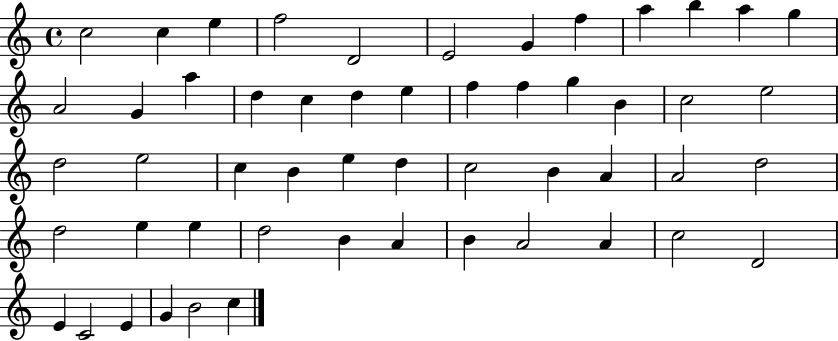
{
  \clef treble
  \time 4/4
  \defaultTimeSignature
  \key c \major
  c''2 c''4 e''4 | f''2 d'2 | e'2 g'4 f''4 | a''4 b''4 a''4 g''4 | \break a'2 g'4 a''4 | d''4 c''4 d''4 e''4 | f''4 f''4 g''4 b'4 | c''2 e''2 | \break d''2 e''2 | c''4 b'4 e''4 d''4 | c''2 b'4 a'4 | a'2 d''2 | \break d''2 e''4 e''4 | d''2 b'4 a'4 | b'4 a'2 a'4 | c''2 d'2 | \break e'4 c'2 e'4 | g'4 b'2 c''4 | \bar "|."
}